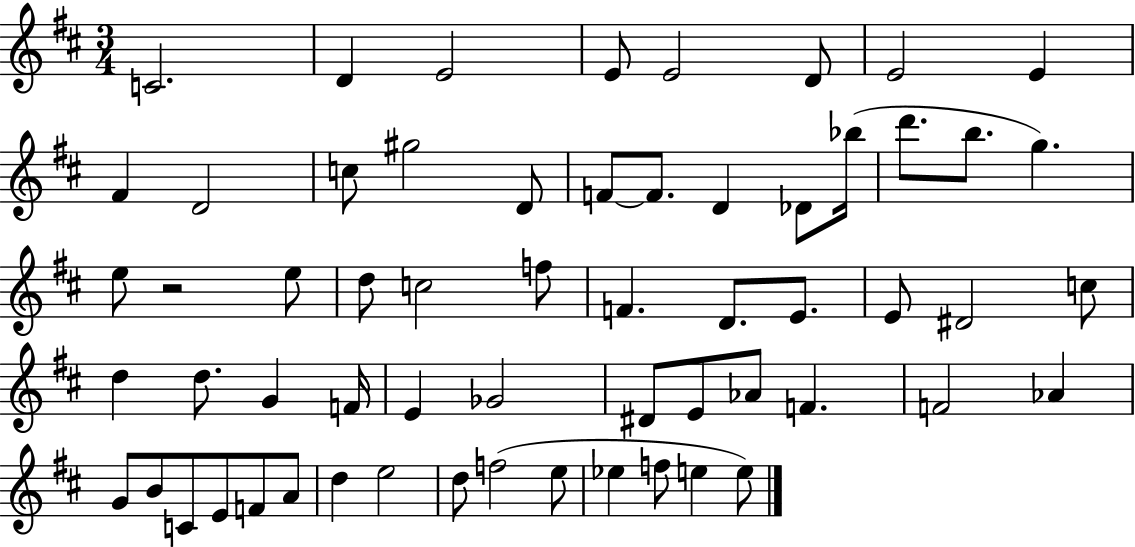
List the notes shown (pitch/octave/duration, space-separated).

C4/h. D4/q E4/h E4/e E4/h D4/e E4/h E4/q F#4/q D4/h C5/e G#5/h D4/e F4/e F4/e. D4/q Db4/e Bb5/s D6/e. B5/e. G5/q. E5/e R/h E5/e D5/e C5/h F5/e F4/q. D4/e. E4/e. E4/e D#4/h C5/e D5/q D5/e. G4/q F4/s E4/q Gb4/h D#4/e E4/e Ab4/e F4/q. F4/h Ab4/q G4/e B4/e C4/e E4/e F4/e A4/e D5/q E5/h D5/e F5/h E5/e Eb5/q F5/e E5/q E5/e